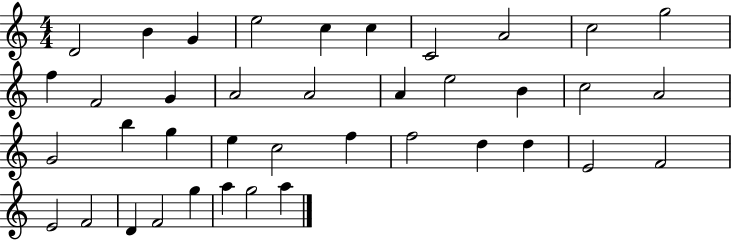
D4/h B4/q G4/q E5/h C5/q C5/q C4/h A4/h C5/h G5/h F5/q F4/h G4/q A4/h A4/h A4/q E5/h B4/q C5/h A4/h G4/h B5/q G5/q E5/q C5/h F5/q F5/h D5/q D5/q E4/h F4/h E4/h F4/h D4/q F4/h G5/q A5/q G5/h A5/q